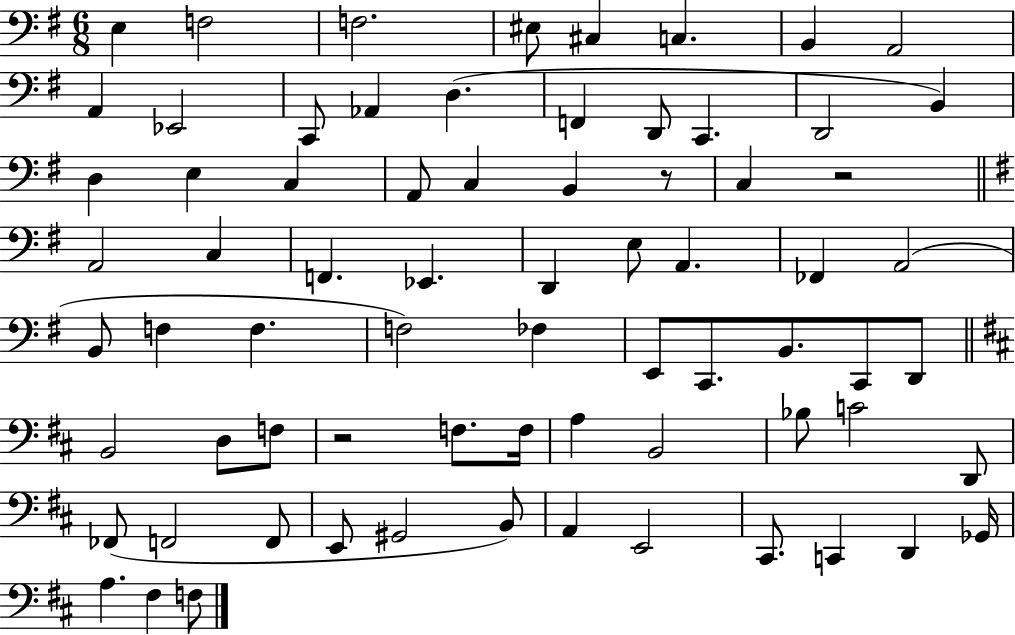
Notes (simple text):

E3/q F3/h F3/h. E#3/e C#3/q C3/q. B2/q A2/h A2/q Eb2/h C2/e Ab2/q D3/q. F2/q D2/e C2/q. D2/h B2/q D3/q E3/q C3/q A2/e C3/q B2/q R/e C3/q R/h A2/h C3/q F2/q. Eb2/q. D2/q E3/e A2/q. Fb2/q A2/h B2/e F3/q F3/q. F3/h Fb3/q E2/e C2/e. B2/e. C2/e D2/e B2/h D3/e F3/e R/h F3/e. F3/s A3/q B2/h Bb3/e C4/h D2/e Fb2/e F2/h F2/e E2/e G#2/h B2/e A2/q E2/h C#2/e. C2/q D2/q Gb2/s A3/q. F#3/q F3/e